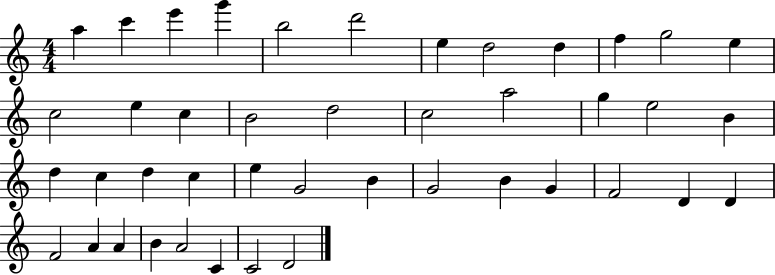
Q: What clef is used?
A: treble